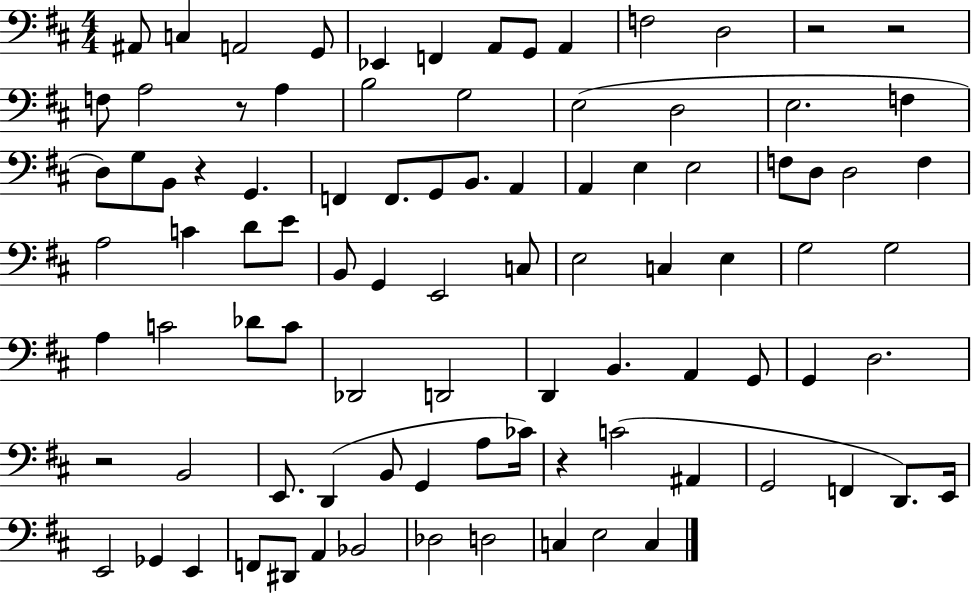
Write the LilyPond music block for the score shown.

{
  \clef bass
  \numericTimeSignature
  \time 4/4
  \key d \major
  ais,8 c4 a,2 g,8 | ees,4 f,4 a,8 g,8 a,4 | f2 d2 | r2 r2 | \break f8 a2 r8 a4 | b2 g2 | e2( d2 | e2. f4 | \break d8) g8 b,8 r4 g,4. | f,4 f,8. g,8 b,8. a,4 | a,4 e4 e2 | f8 d8 d2 f4 | \break a2 c'4 d'8 e'8 | b,8 g,4 e,2 c8 | e2 c4 e4 | g2 g2 | \break a4 c'2 des'8 c'8 | des,2 d,2 | d,4 b,4. a,4 g,8 | g,4 d2. | \break r2 b,2 | e,8. d,4( b,8 g,4 a8 ces'16) | r4 c'2( ais,4 | g,2 f,4 d,8.) e,16 | \break e,2 ges,4 e,4 | f,8 dis,8 a,4 bes,2 | des2 d2 | c4 e2 c4 | \break \bar "|."
}